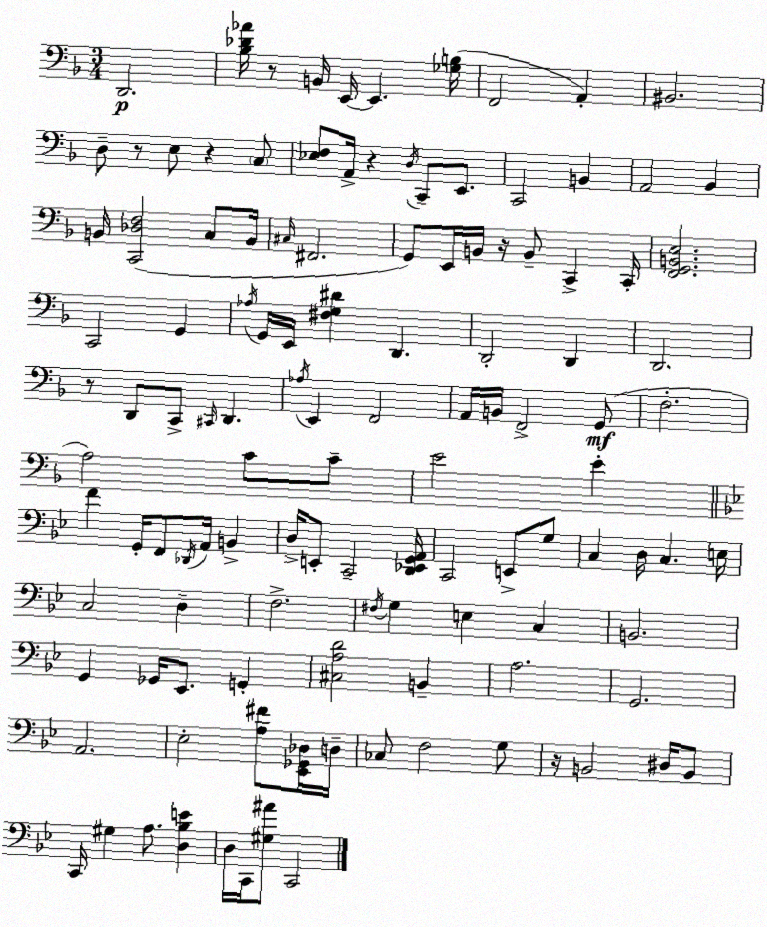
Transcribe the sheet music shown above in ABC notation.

X:1
T:
M:3/4
L:1/8
K:Dm clef=bass
!p!D,,6 | [B,_D_A]/2 z =B,,/2 E,,/2- E,,3 ([_G,=B,]/2 | F,,4 .A,,2) | ^B,,6 |
!tenuto!D, z E, z2 C, | [_E,F,] !accent!A,,/2 z2 {/D,/2} !tenuto!C,, =E,,3/2 | C,,4 =B,,2 | A,,4 B,,2 |
=B,,/2 ([C,,_D,F,]4 C, =B,,/2 | {^C,/2} ^F,,6 | G,,) E,,/2 =B,,/2 z/2 !tenuto!=B,, !accent!C,,2 .C,,/2 | [F,,G,,=B,,E,]6 |
C,,4 G,,2 | {/_A,/2} G,,/2 E,,/2 [^F,G,^D]2 =D,,3 | .D,,4 D,,2 | D,,6 |
z D,, !accent!C,, {^C,,/2} D,,3 | {/_A,/2} E,,2 F,,4 | A,,/2 =B,,/2 !accent!F,,4 (!mf!G,, | .F,6 |
A,4) C !tenuto!C | E4 .E2 ||
K:Gm clef=bass
F2 .G,,/2 F,, {/_D,,/2} A,,/2 !accent!=B,,2 | !accent!D,/2 .=E,, !tenuto!C,,4 [D,,_E,,G,,A,,]/2 | C,,4 !accent!=E,, G, | C,2 D,/2 C,3 =E,/2 |
C,4 !tenuto!D,2 | !accent!F,6 | {/^F,/2} G,2 =E,2 C,2 | =B,,6 |
G,,2 _G,,/2 E,,3/2 .=G,,2 | [^C,A,D]4 !tenuto!=B,,2 | A,6 | G,,6 |
A,,6 | .E,4 [A,^F] [E,,_G,,_D,]/2 !tenuto!=D,/2 | _C, F,4 G, | z/2 =B,,4 ^D,/2 =B,, |
C,,/2 ^G,2 A,3/2 [D,B,=E]2 | D,/2 C,,/2 [^G,^A] C,,4 |]